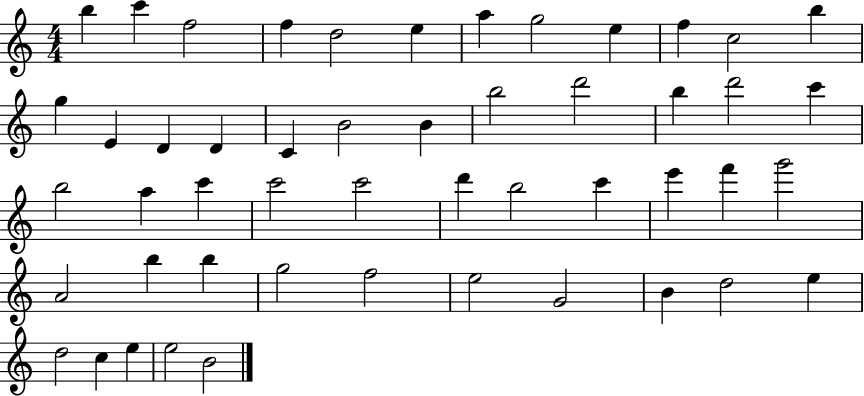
B5/q C6/q F5/h F5/q D5/h E5/q A5/q G5/h E5/q F5/q C5/h B5/q G5/q E4/q D4/q D4/q C4/q B4/h B4/q B5/h D6/h B5/q D6/h C6/q B5/h A5/q C6/q C6/h C6/h D6/q B5/h C6/q E6/q F6/q G6/h A4/h B5/q B5/q G5/h F5/h E5/h G4/h B4/q D5/h E5/q D5/h C5/q E5/q E5/h B4/h